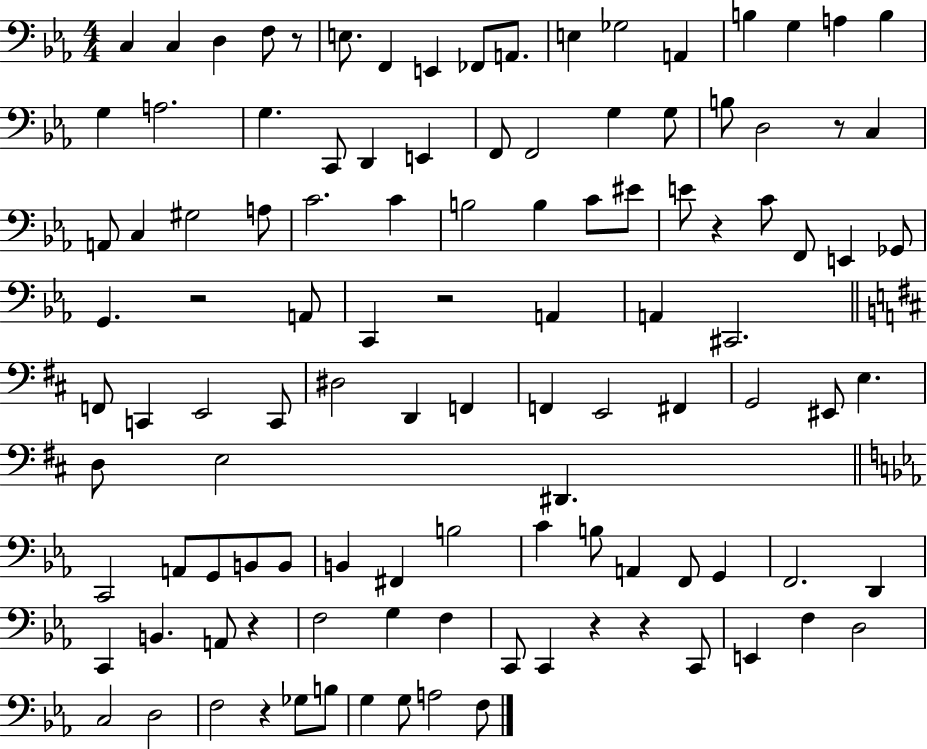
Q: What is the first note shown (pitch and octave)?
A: C3